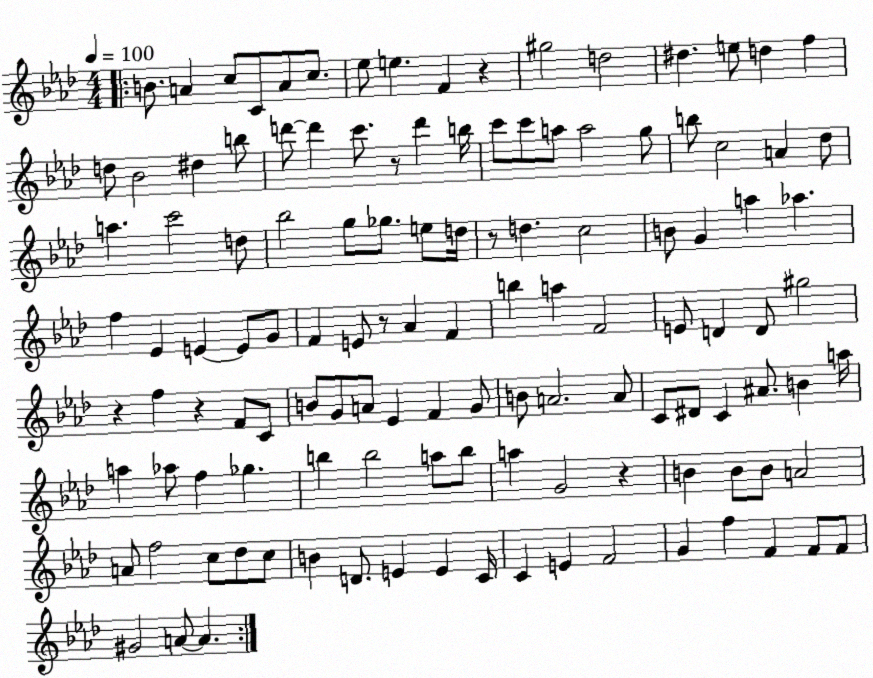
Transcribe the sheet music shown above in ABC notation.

X:1
T:
M:4/4
L:1/8
Q:1/4=100
K:Ab
|: =B3/2 =A2 c C =A c3/2 | e =e3 F2 z2 | ^g4 =d4 | ^d3 =e =d2 f2 |
=d B4 ^d2 =b | =d'- =d'2 c'3/2 z =d'2 =b/2 | c' c' =a =a4 g | =b c4 =A2 d |
=a3 c'4 =d | b4 g _g3/2 =e =d/2 | z =d3 c4 | =B G2 =a2 _a3 |
f2 E2 =E2- =E G | F2 =E z A2 F2 | =b2 =a2 F4 | =E =D2 =D ^g4 |
z2 f2 z2 F C | =B G =A E2 F2 G | =B =A6 =A | C ^D C2 ^A3/2 =B2 =a/2 |
=a2 _a f2 _g3 | =b2 =b4 =a =b | =a2 G4 z2 | =B2 =B =B =A4 |
=A f4 c d c | =B2 =D3/2 =E2 =E2 C/2 | C2 =E2 F4 | G2 f2 F2 F F |
^G4 =A- =A3 :|